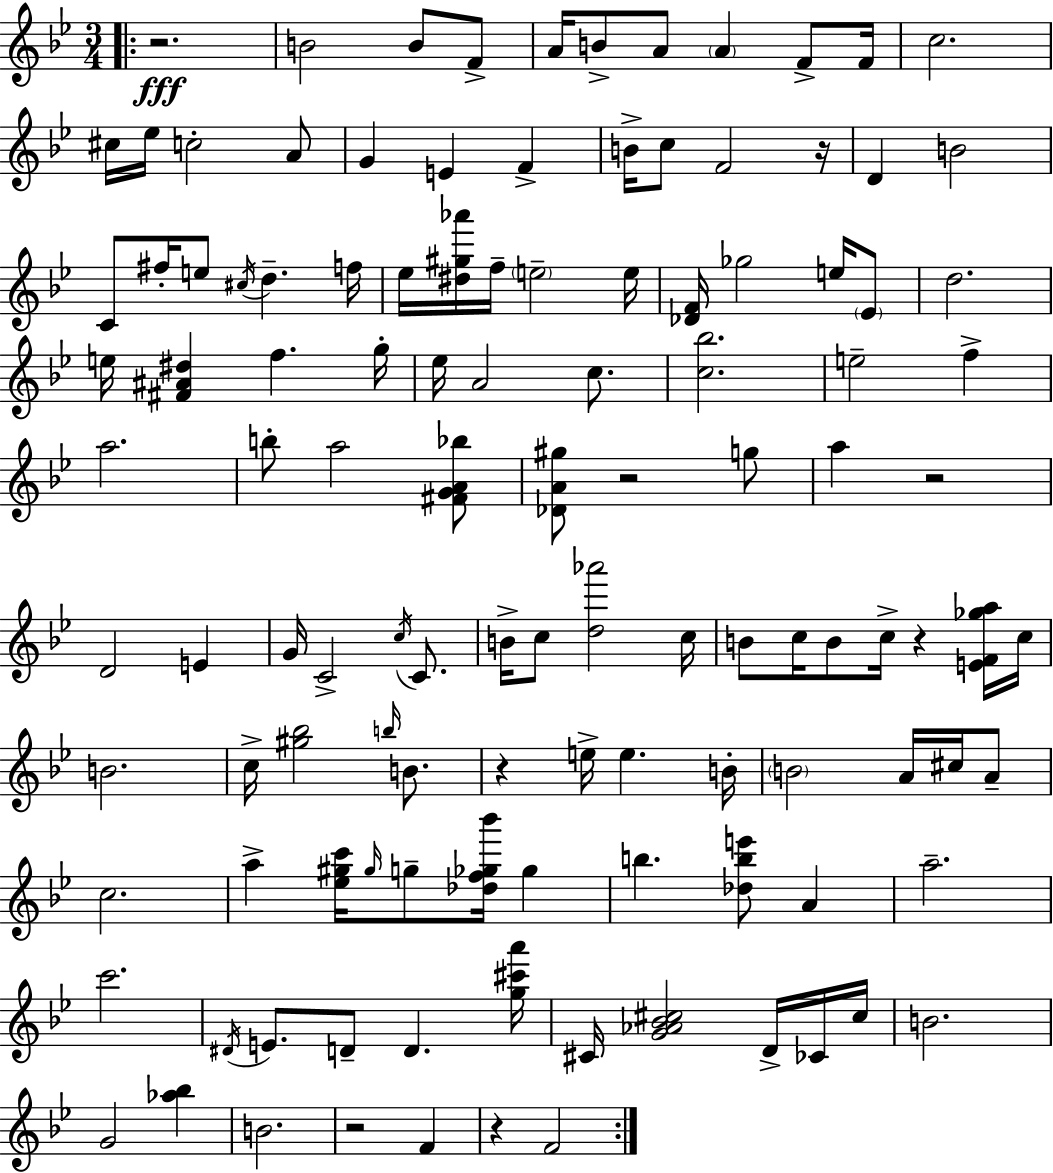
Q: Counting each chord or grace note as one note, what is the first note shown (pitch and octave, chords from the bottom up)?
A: B4